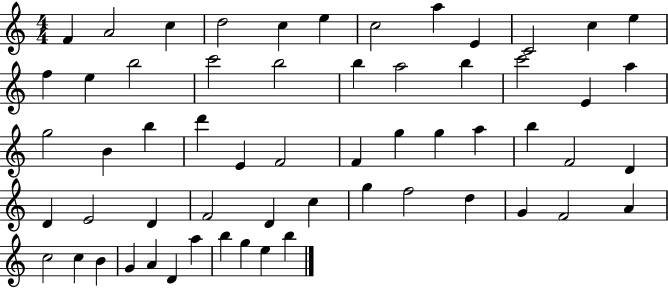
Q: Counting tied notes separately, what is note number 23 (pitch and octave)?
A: A5